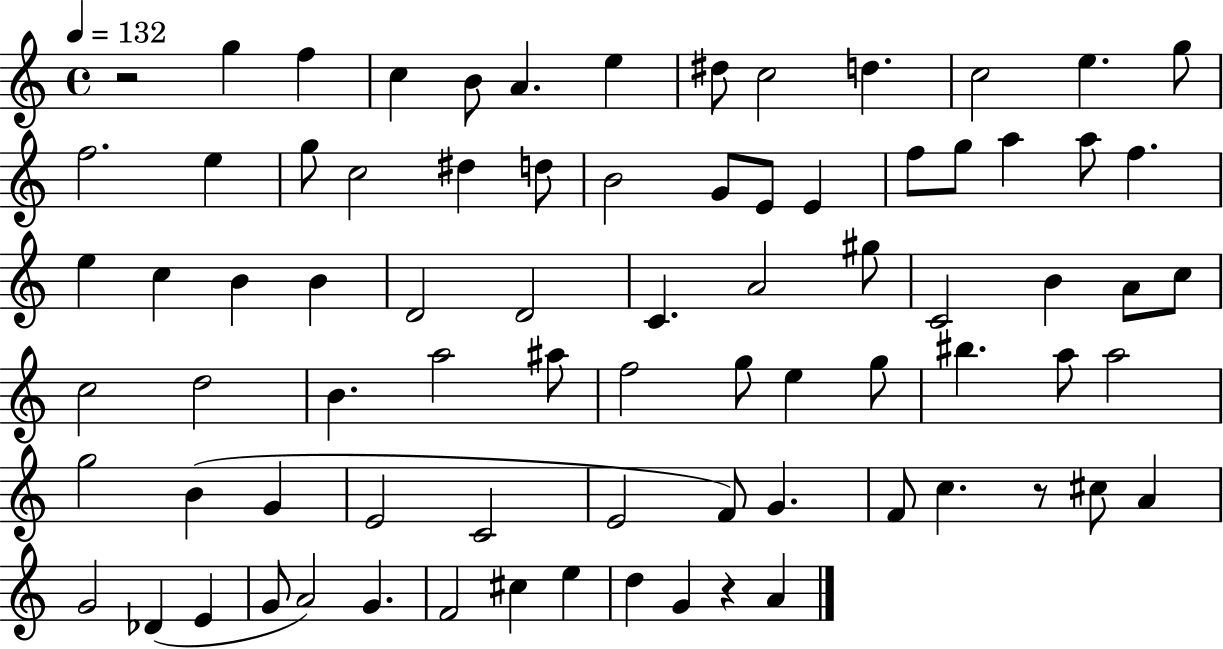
{
  \clef treble
  \time 4/4
  \defaultTimeSignature
  \key c \major
  \tempo 4 = 132
  r2 g''4 f''4 | c''4 b'8 a'4. e''4 | dis''8 c''2 d''4. | c''2 e''4. g''8 | \break f''2. e''4 | g''8 c''2 dis''4 d''8 | b'2 g'8 e'8 e'4 | f''8 g''8 a''4 a''8 f''4. | \break e''4 c''4 b'4 b'4 | d'2 d'2 | c'4. a'2 gis''8 | c'2 b'4 a'8 c''8 | \break c''2 d''2 | b'4. a''2 ais''8 | f''2 g''8 e''4 g''8 | bis''4. a''8 a''2 | \break g''2 b'4( g'4 | e'2 c'2 | e'2 f'8) g'4. | f'8 c''4. r8 cis''8 a'4 | \break g'2 des'4( e'4 | g'8 a'2) g'4. | f'2 cis''4 e''4 | d''4 g'4 r4 a'4 | \break \bar "|."
}